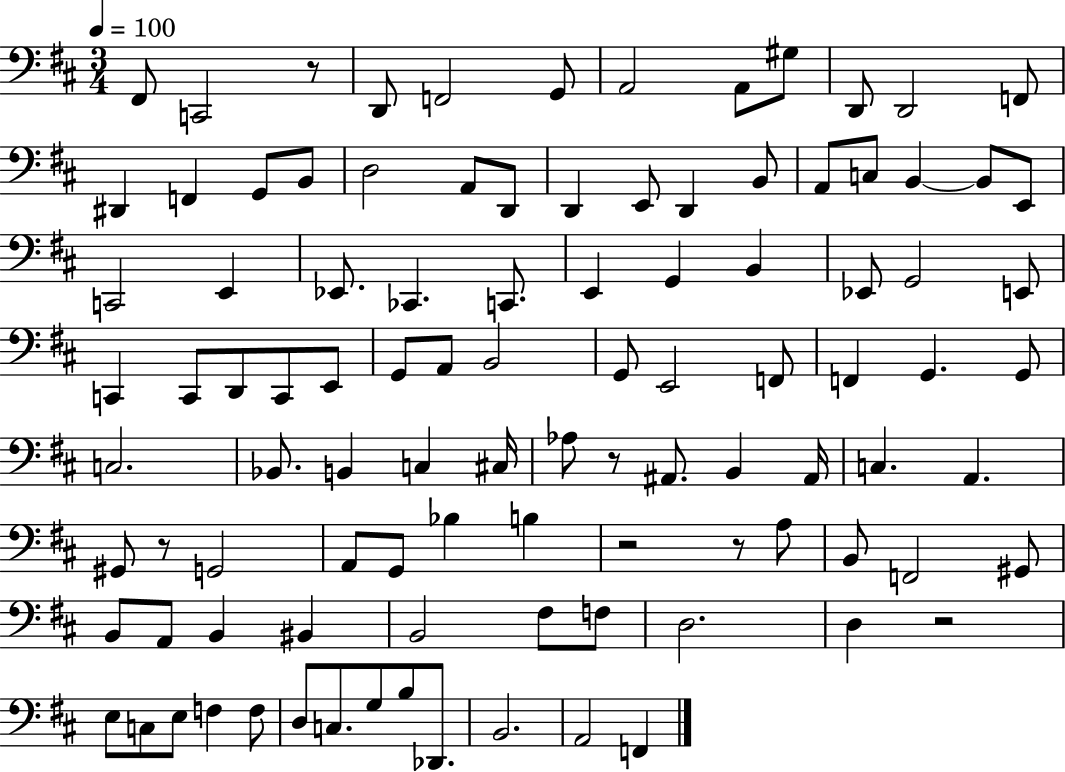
F#2/e C2/h R/e D2/e F2/h G2/e A2/h A2/e G#3/e D2/e D2/h F2/e D#2/q F2/q G2/e B2/e D3/h A2/e D2/e D2/q E2/e D2/q B2/e A2/e C3/e B2/q B2/e E2/e C2/h E2/q Eb2/e. Cb2/q. C2/e. E2/q G2/q B2/q Eb2/e G2/h E2/e C2/q C2/e D2/e C2/e E2/e G2/e A2/e B2/h G2/e E2/h F2/e F2/q G2/q. G2/e C3/h. Bb2/e. B2/q C3/q C#3/s Ab3/e R/e A#2/e. B2/q A#2/s C3/q. A2/q. G#2/e R/e G2/h A2/e G2/e Bb3/q B3/q R/h R/e A3/e B2/e F2/h G#2/e B2/e A2/e B2/q B#2/q B2/h F#3/e F3/e D3/h. D3/q R/h E3/e C3/e E3/e F3/q F3/e D3/e C3/e. G3/e B3/e Db2/e. B2/h. A2/h F2/q